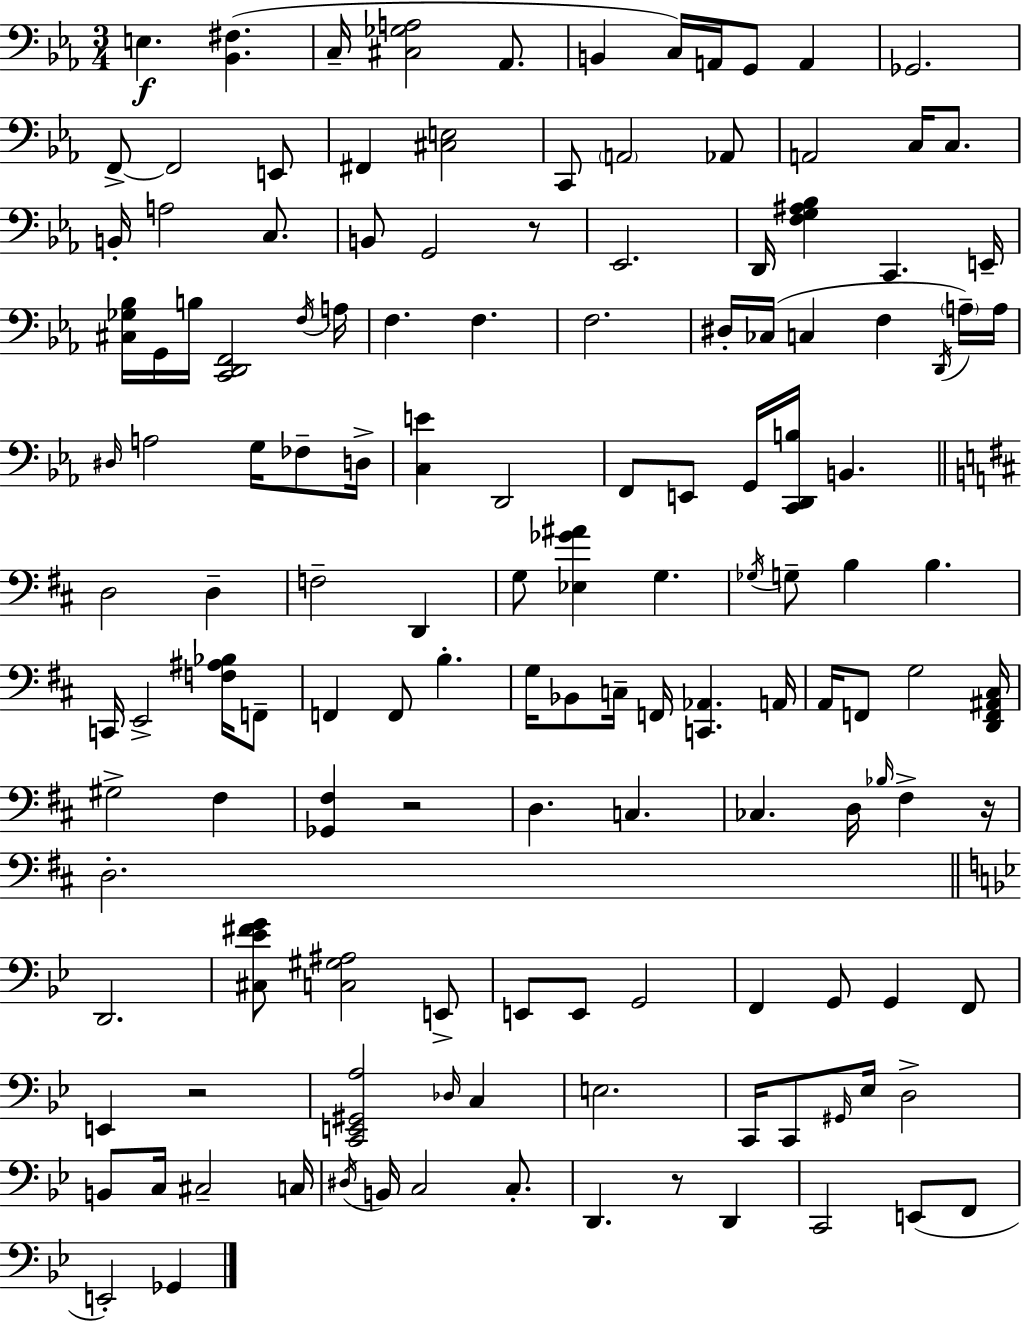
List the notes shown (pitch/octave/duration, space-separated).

E3/q. [Bb2,F#3]/q. C3/s [C#3,Gb3,A3]/h Ab2/e. B2/q C3/s A2/s G2/e A2/q Gb2/h. F2/e F2/h E2/e F#2/q [C#3,E3]/h C2/e A2/h Ab2/e A2/h C3/s C3/e. B2/s A3/h C3/e. B2/e G2/h R/e Eb2/h. D2/s [F3,G3,A#3,Bb3]/q C2/q. E2/s [C#3,Gb3,Bb3]/s G2/s B3/s [C2,D2,F2]/h {F3/s} A3/s F3/q. F3/q. F3/h. D#3/s Cb3/s C3/q F3/q {D2/s} A3/s A3/s {D#3/s} A3/h G3/s Fb3/e D3/s [C3,E4]/q D2/h F2/e E2/e G2/s [C2,D2,B3]/s B2/q. D3/h D3/q F3/h D2/q G3/e [Eb3,Gb4,A#4]/q G3/q. {Gb3/s} G3/e B3/q B3/q. C2/s E2/h [F3,A#3,Bb3]/s F2/e F2/q F2/e B3/q. G3/s Bb2/e C3/s F2/s [C2,Ab2]/q. A2/s A2/s F2/e G3/h [D2,F2,A#2,C#3]/s G#3/h F#3/q [Gb2,F#3]/q R/h D3/q. C3/q. Cb3/q. D3/s {Bb3/s} F#3/q R/s D3/h. D2/h. [C#3,Eb4,F#4,G4]/e [C3,G#3,A#3]/h E2/e E2/e E2/e G2/h F2/q G2/e G2/q F2/e E2/q R/h [C2,E2,G#2,A3]/h {Db3/s} C3/q E3/h. C2/s C2/e {G#2/s} Eb3/s D3/h B2/e C3/s C#3/h C3/s {D#3/s} B2/s C3/h C3/e. D2/q. R/e D2/q C2/h E2/e F2/e E2/h Gb2/q